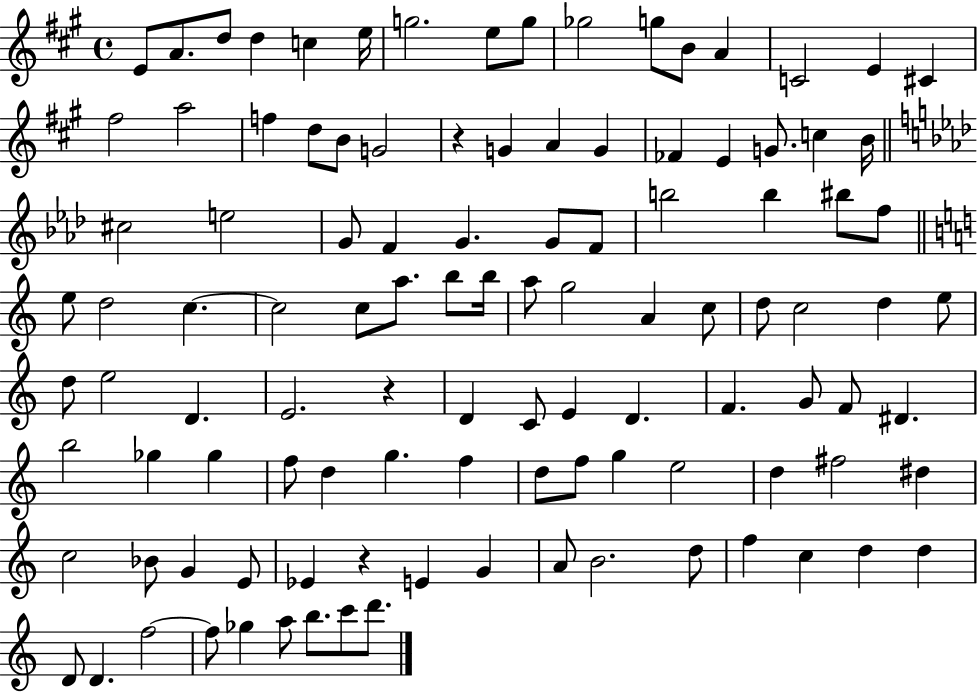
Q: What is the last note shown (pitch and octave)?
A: D6